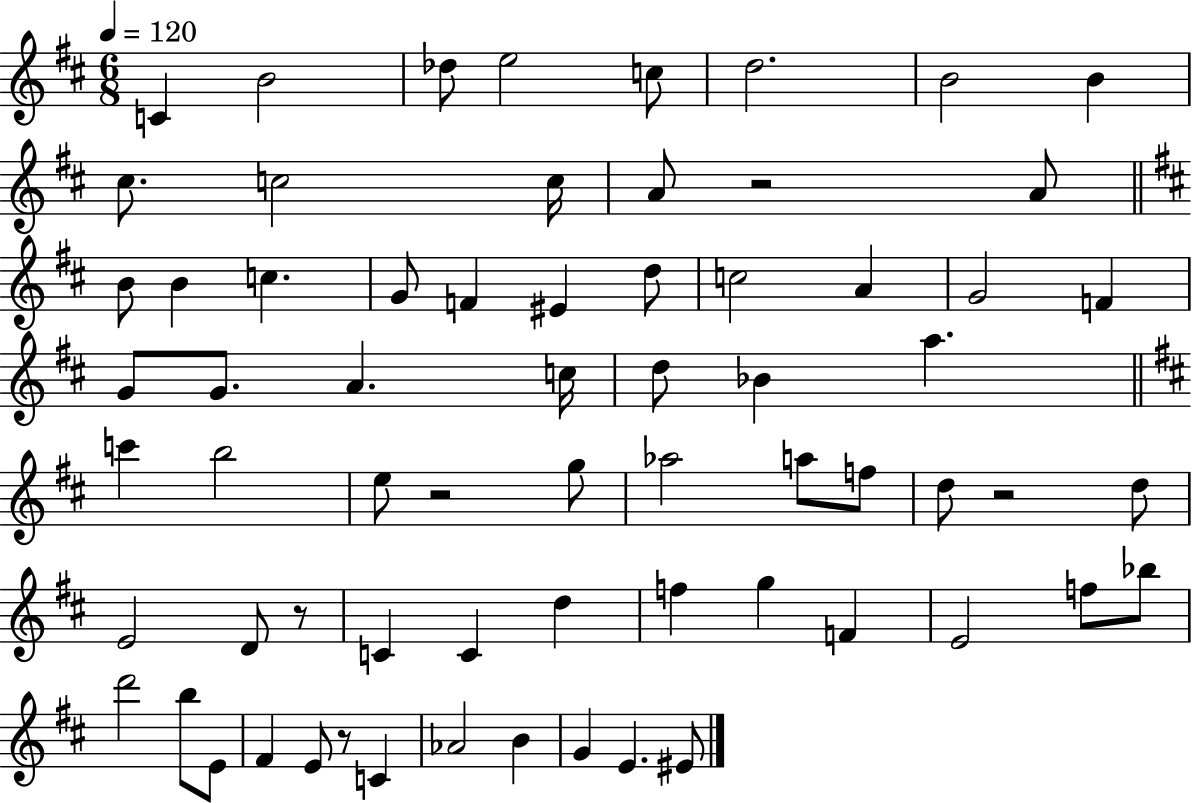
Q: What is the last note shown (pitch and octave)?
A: E#4